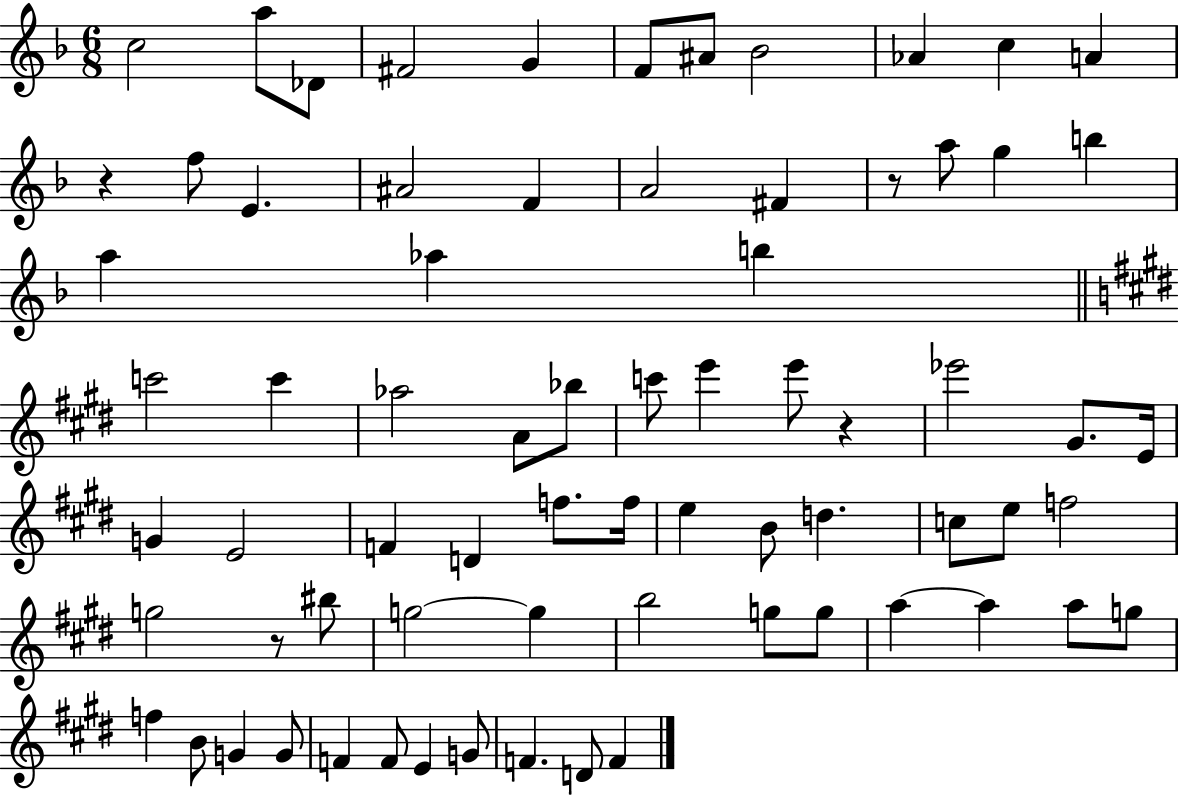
X:1
T:
M:6/8
L:1/8
K:F
c4 a _D | ^F4 G2 | F ^A B4 | _A2 c2 =A2 |
z2 f E3 | ^A4 F2 | A4 ^F2 | z a g2 =b2 |
a2 _a2 =b2 ||
K:E
=c'4 =c'2 | _a4 =A _b | =c' e'2 e' z2 | _e'4 G3/2 =E/2 |
=G2 E4 | =F2 =D2 =f3/2 =f/2 | e2 B =d3 | =c e =f4 |
=g4 z ^b | =g4- =g2 | b4 =g =g | a2- a2 a =g |
=f2 B =G2 =G | =F2 =F E2 =G | =F3 =D =F2 |]